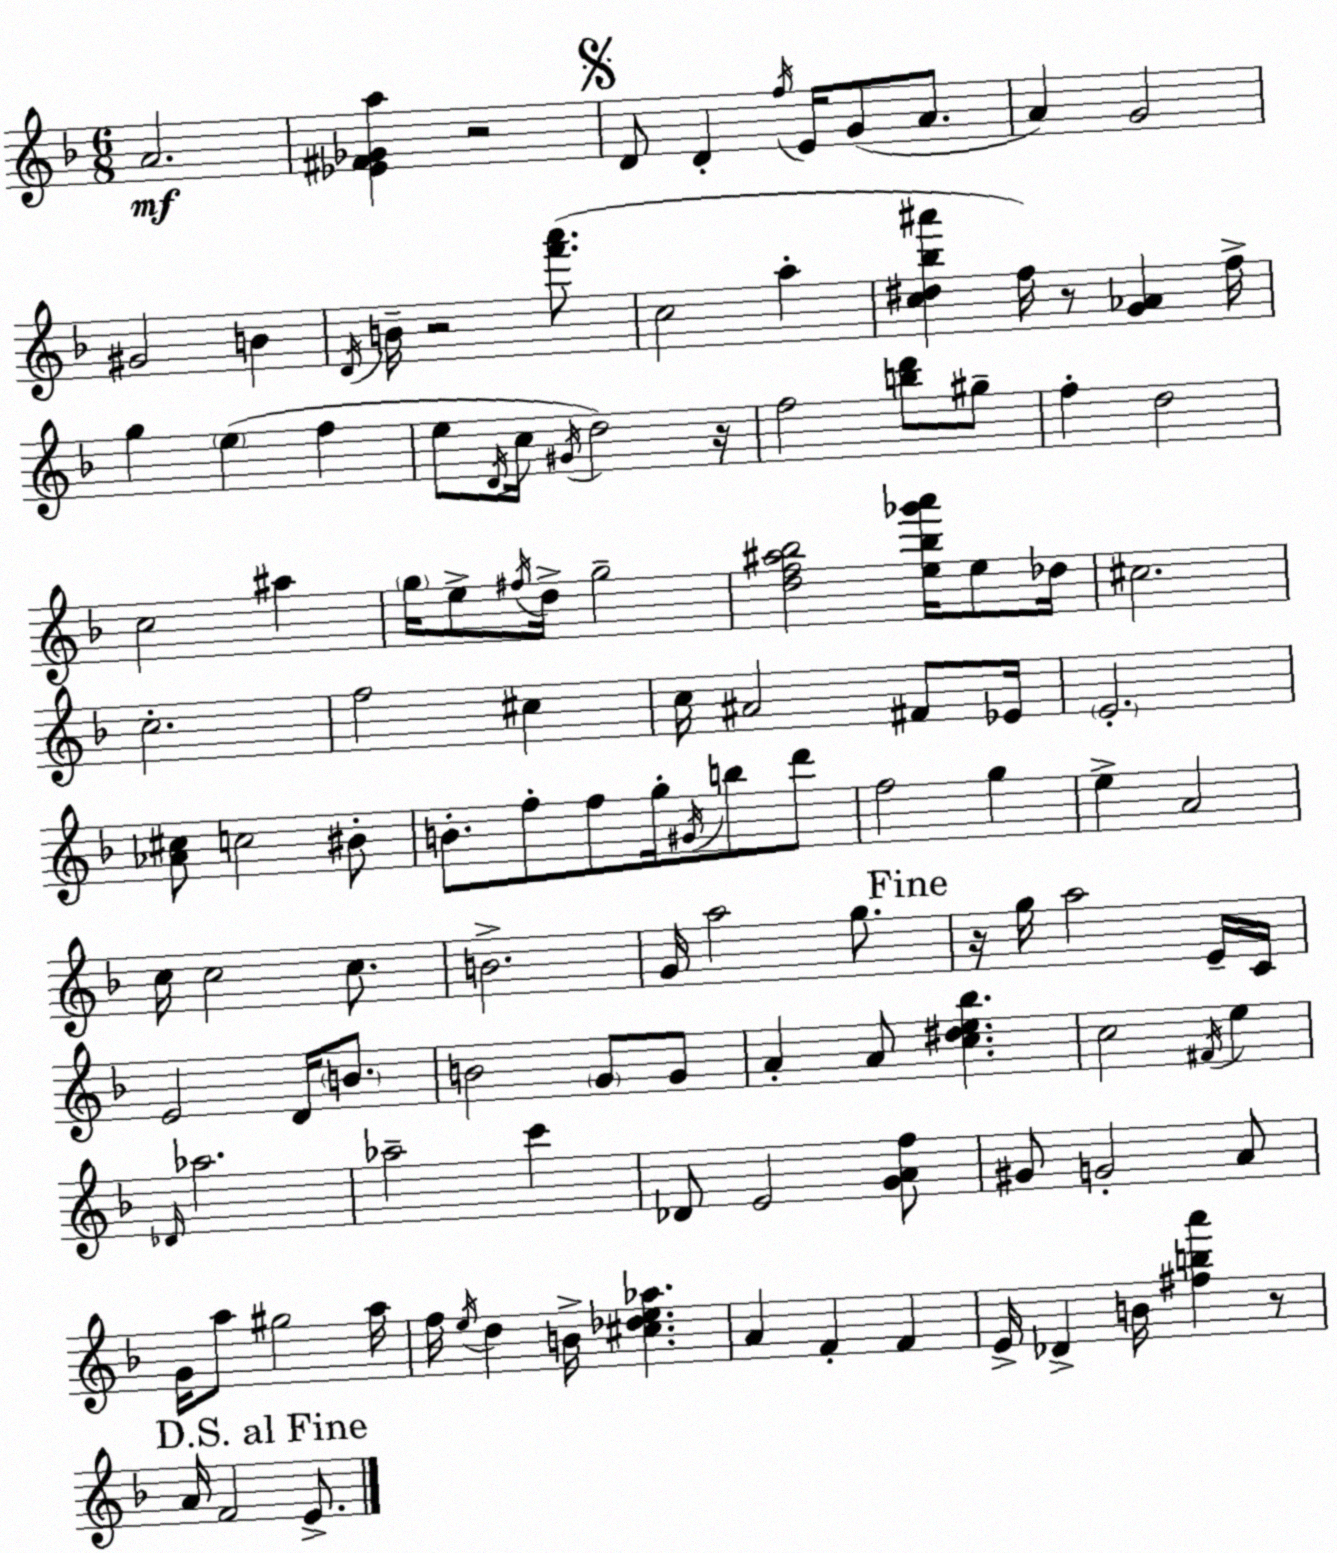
X:1
T:
M:6/8
L:1/8
K:Dm
!mf!A6 | [_E^F_Ga]2 z4 !segno!| D .D2 {/f/2} E/2 (G A3/2 | A2) G4 |
^G4 =B2 | {/D/2} !tenuto!=B/2 z4 ([f'a']3/2 | c4 .a2 | [c^db^a']2 f/2) z [G_A]2 !accent!f/2 |
g2 (e2 f2 | e {/D/2} c/2 {/^G/2} d4) z/2 | f4 [=bd'] !tenuto!^g | .f2 d4 |
c4 ^a2 | g/2 !accent!e {/^f/2} !accent!d/2 !tenuto!g4 | [df^ab]4 [eb_g'=a']/2 e _d/2 | ^c6 |
.c6 | f4 ^c2 | c/2 ^A4 ^F _E/2 | .E6 |
[_A^c] =c4 .^B | .=B3/2 .f f .g/2 {/^G/2} =b d' | f4 g2 | !accent!e2 A4 |
c/2 c4 c3/2 | !accent!=B6 | G/2 a4 g3/2 "^Fine"| z/2 g/2 a4 !tenuto!E/2 C/2 |
E4 D/2 =B3/2 | =B4 G G | .A2 A [c^deb]3 | c4 {/^F/2} e2 |
{_D/2} _a6 | !tenuto!_a4 c'2 | _D E4 [GAf] | ^G .=G4 A |
G/2 a ^g4 a/2 | f/2 {/e/2} d2 !accent!=B/2 [^c_de_a]3 | A2 .F2 F2 | !accent!E/2 !accent!_D2 =B/2 [^f=ba']2 z |
A/2 F4 !accent!E3/2 "^D.S. al Fine"|]